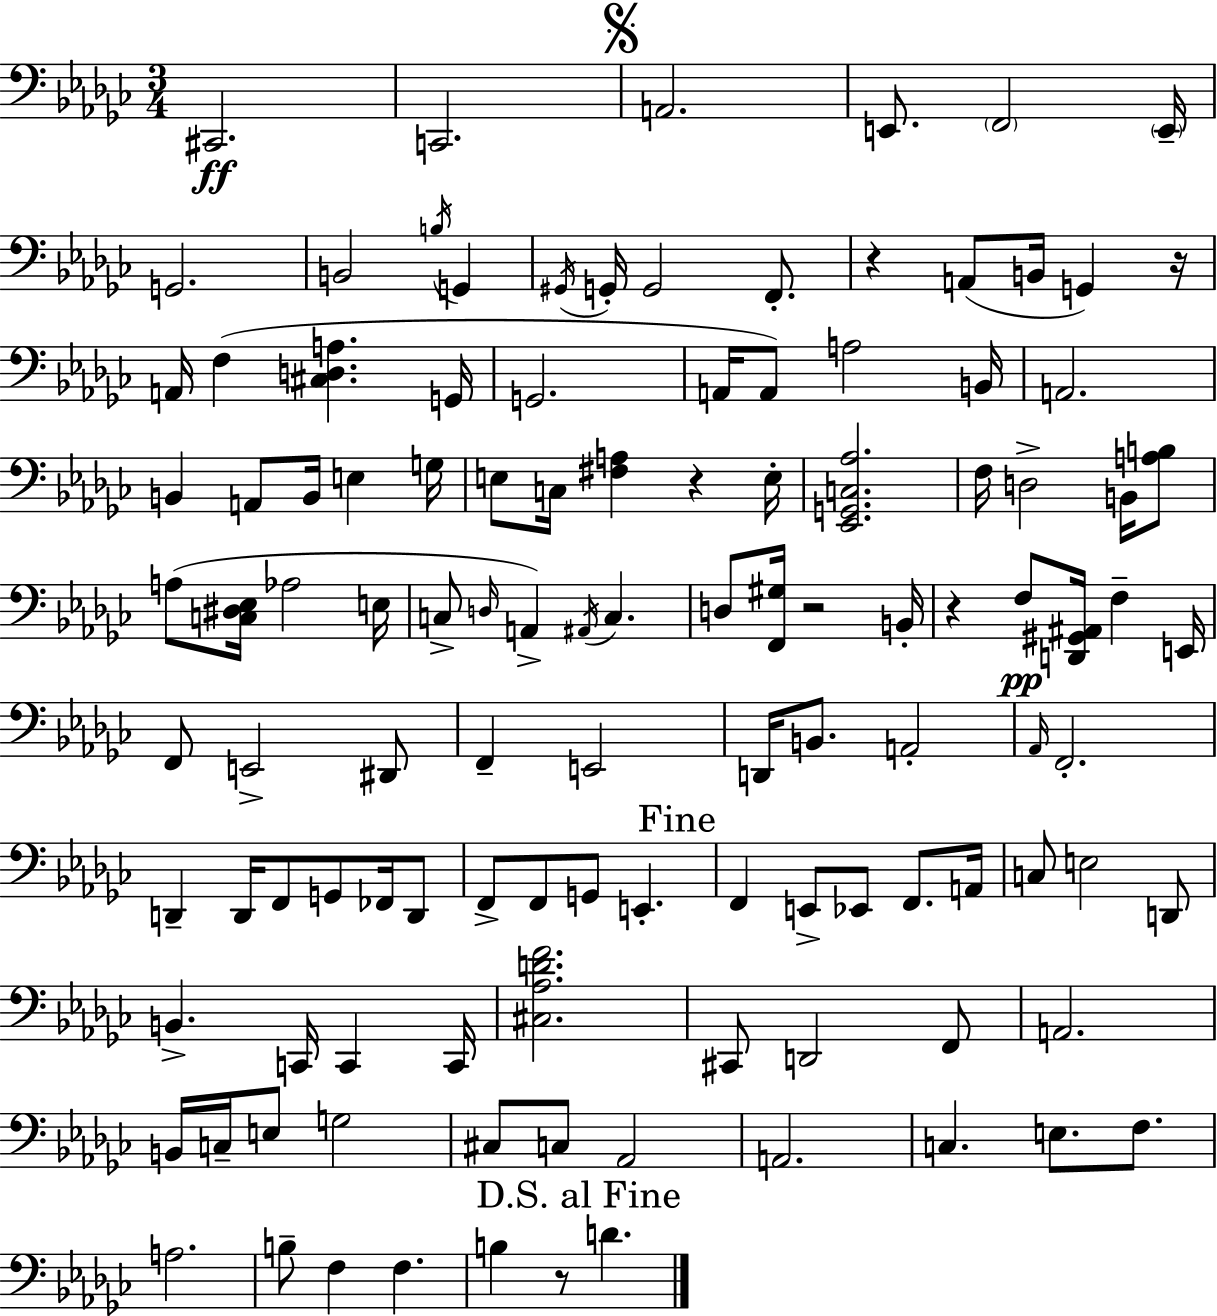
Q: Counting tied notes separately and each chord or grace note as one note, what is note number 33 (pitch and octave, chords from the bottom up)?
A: E3